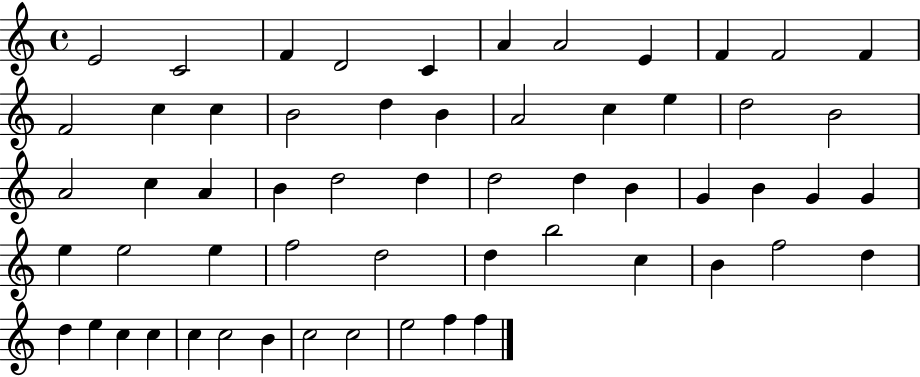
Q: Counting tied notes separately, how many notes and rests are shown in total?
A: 58